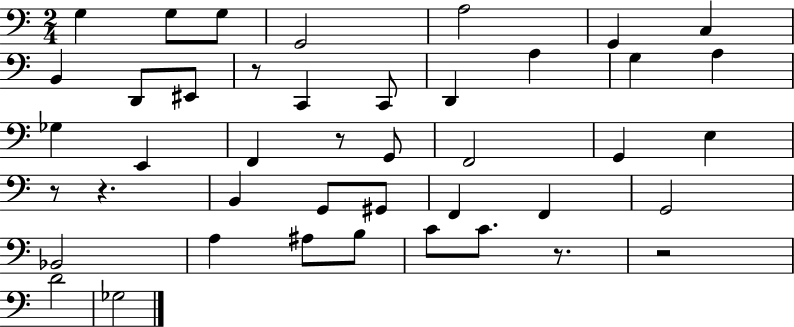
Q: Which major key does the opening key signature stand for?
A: C major